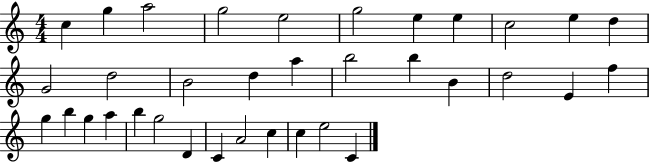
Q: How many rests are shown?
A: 0